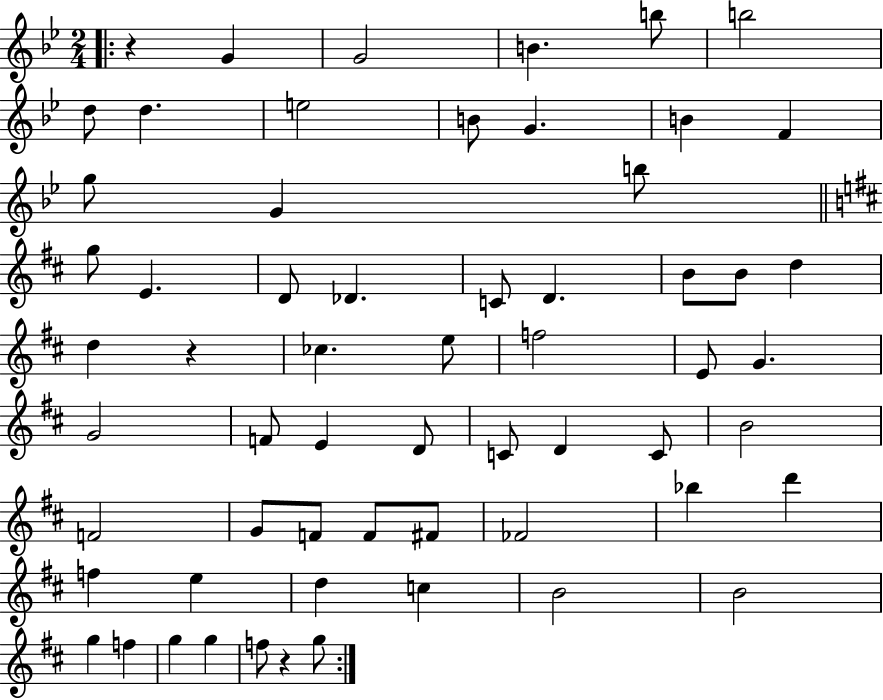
R/q G4/q G4/h B4/q. B5/e B5/h D5/e D5/q. E5/h B4/e G4/q. B4/q F4/q G5/e G4/q B5/e G5/e E4/q. D4/e Db4/q. C4/e D4/q. B4/e B4/e D5/q D5/q R/q Cb5/q. E5/e F5/h E4/e G4/q. G4/h F4/e E4/q D4/e C4/e D4/q C4/e B4/h F4/h G4/e F4/e F4/e F#4/e Fb4/h Bb5/q D6/q F5/q E5/q D5/q C5/q B4/h B4/h G5/q F5/q G5/q G5/q F5/e R/q G5/e